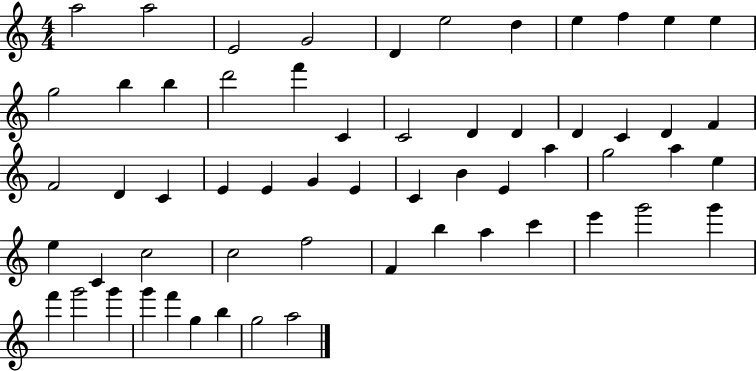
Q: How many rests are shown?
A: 0